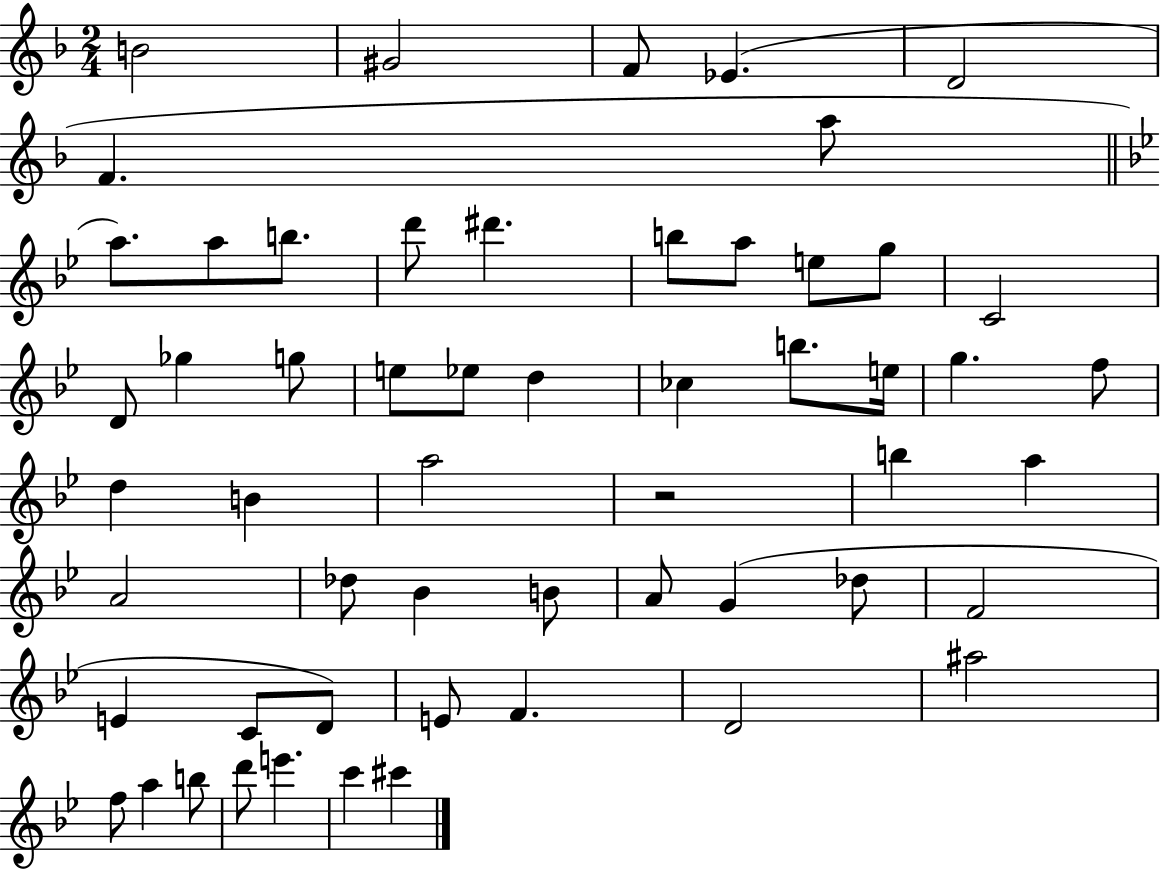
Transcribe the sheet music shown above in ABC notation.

X:1
T:
M:2/4
L:1/8
K:F
=B4 | ^G4 | F (_E3 | D4 |
F3 a ||
K:Gm
a3/2) a =b3/2 | d' ^d'3 | =b a =e g | C4 |
D _g2 =g | =e _e d2 | _c2 =b3/2 =e/2 | g3 f |
d2 =B2 | a4 | z4 | =b2 a2 |
A4 | _d B2 =B | A (G2 _d | F4 |
=E2 C D) | =E F3 | D4 | ^a4 |
f a2 =b | d' =e'3 | c'2 ^c'2 |]